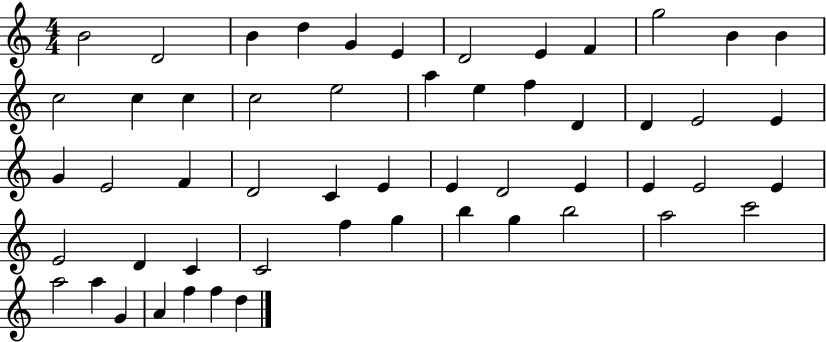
B4/h D4/h B4/q D5/q G4/q E4/q D4/h E4/q F4/q G5/h B4/q B4/q C5/h C5/q C5/q C5/h E5/h A5/q E5/q F5/q D4/q D4/q E4/h E4/q G4/q E4/h F4/q D4/h C4/q E4/q E4/q D4/h E4/q E4/q E4/h E4/q E4/h D4/q C4/q C4/h F5/q G5/q B5/q G5/q B5/h A5/h C6/h A5/h A5/q G4/q A4/q F5/q F5/q D5/q